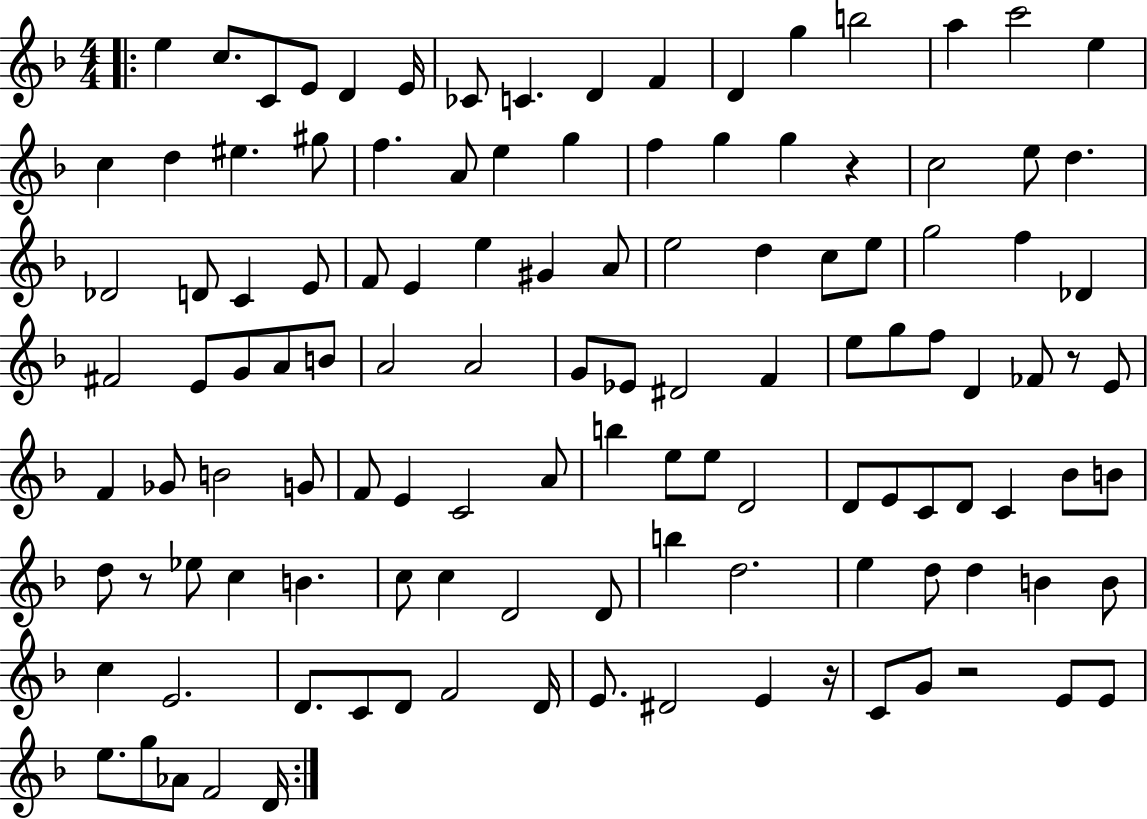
E5/q C5/e. C4/e E4/e D4/q E4/s Cb4/e C4/q. D4/q F4/q D4/q G5/q B5/h A5/q C6/h E5/q C5/q D5/q E#5/q. G#5/e F5/q. A4/e E5/q G5/q F5/q G5/q G5/q R/q C5/h E5/e D5/q. Db4/h D4/e C4/q E4/e F4/e E4/q E5/q G#4/q A4/e E5/h D5/q C5/e E5/e G5/h F5/q Db4/q F#4/h E4/e G4/e A4/e B4/e A4/h A4/h G4/e Eb4/e D#4/h F4/q E5/e G5/e F5/e D4/q Fb4/e R/e E4/e F4/q Gb4/e B4/h G4/e F4/e E4/q C4/h A4/e B5/q E5/e E5/e D4/h D4/e E4/e C4/e D4/e C4/q Bb4/e B4/e D5/e R/e Eb5/e C5/q B4/q. C5/e C5/q D4/h D4/e B5/q D5/h. E5/q D5/e D5/q B4/q B4/e C5/q E4/h. D4/e. C4/e D4/e F4/h D4/s E4/e. D#4/h E4/q R/s C4/e G4/e R/h E4/e E4/e E5/e. G5/e Ab4/e F4/h D4/s